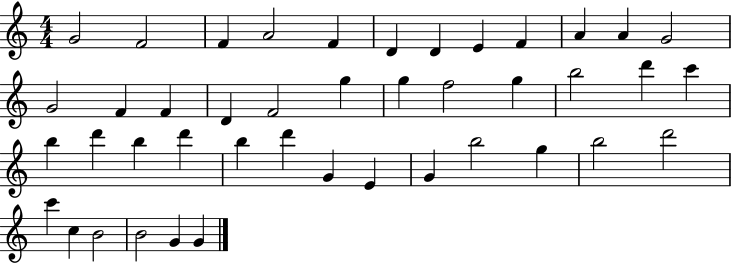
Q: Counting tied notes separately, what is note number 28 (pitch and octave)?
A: D6